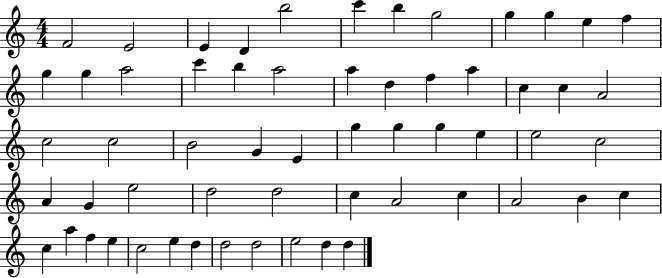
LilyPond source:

{
  \clef treble
  \numericTimeSignature
  \time 4/4
  \key c \major
  f'2 e'2 | e'4 d'4 b''2 | c'''4 b''4 g''2 | g''4 g''4 e''4 f''4 | \break g''4 g''4 a''2 | c'''4 b''4 a''2 | a''4 d''4 f''4 a''4 | c''4 c''4 a'2 | \break c''2 c''2 | b'2 g'4 e'4 | g''4 g''4 g''4 e''4 | e''2 c''2 | \break a'4 g'4 e''2 | d''2 d''2 | c''4 a'2 c''4 | a'2 b'4 c''4 | \break c''4 a''4 f''4 e''4 | c''2 e''4 d''4 | d''2 d''2 | e''2 d''4 d''4 | \break \bar "|."
}